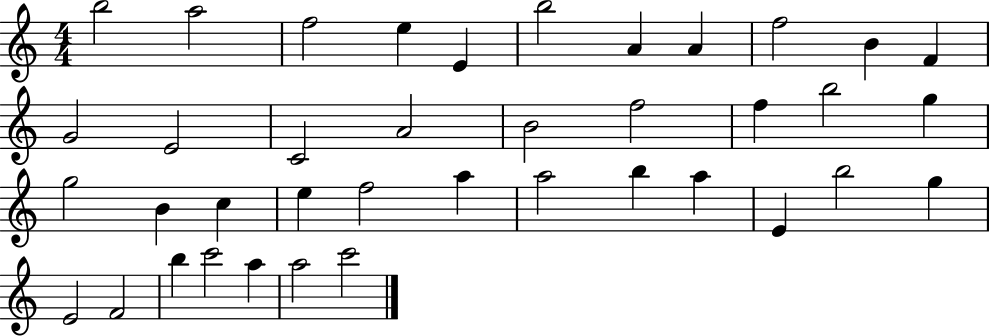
{
  \clef treble
  \numericTimeSignature
  \time 4/4
  \key c \major
  b''2 a''2 | f''2 e''4 e'4 | b''2 a'4 a'4 | f''2 b'4 f'4 | \break g'2 e'2 | c'2 a'2 | b'2 f''2 | f''4 b''2 g''4 | \break g''2 b'4 c''4 | e''4 f''2 a''4 | a''2 b''4 a''4 | e'4 b''2 g''4 | \break e'2 f'2 | b''4 c'''2 a''4 | a''2 c'''2 | \bar "|."
}